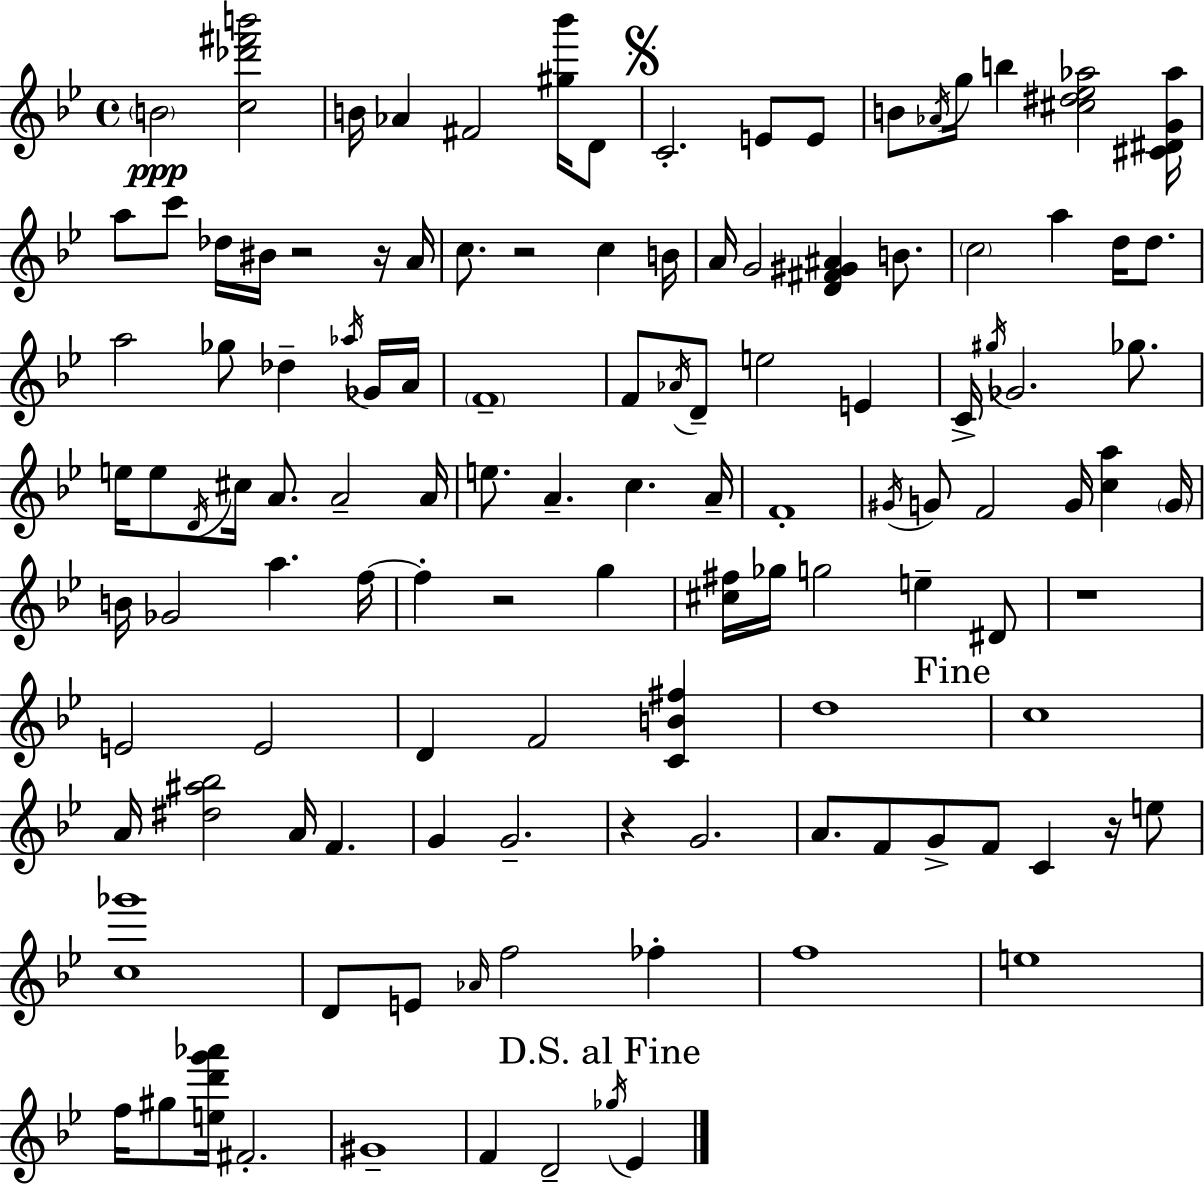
B4/h [C5,Db6,F#6,B6]/h B4/s Ab4/q F#4/h [G#5,Bb6]/s D4/e C4/h. E4/e E4/e B4/e {Ab4/s} G5/s B5/q [C#5,D#5,Eb5,Ab5]/h [C#4,D#4,G4,Ab5]/s A5/e C6/e Db5/s B#4/s R/h R/s A4/s C5/e. R/h C5/q B4/s A4/s G4/h [D4,F#4,G#4,A#4]/q B4/e. C5/h A5/q D5/s D5/e. A5/h Gb5/e Db5/q {Ab5/s} Gb4/s A4/s F4/w F4/e {Ab4/s} D4/e E5/h E4/q C4/s {G#5/s} Gb4/h. Gb5/e. E5/s E5/e {D4/s} C#5/s A4/e. A4/h A4/s E5/e. A4/q. C5/q. A4/s F4/w {G#4/s} G4/e F4/h G4/s [C5,A5]/q G4/s B4/s Gb4/h A5/q. F5/s F5/q R/h G5/q [C#5,F#5]/s Gb5/s G5/h E5/q D#4/e R/w E4/h E4/h D4/q F4/h [C4,B4,F#5]/q D5/w C5/w A4/s [D#5,A#5,Bb5]/h A4/s F4/q. G4/q G4/h. R/q G4/h. A4/e. F4/e G4/e F4/e C4/q R/s E5/e [C5,Gb6]/w D4/e E4/e {Ab4/s} F5/h Fb5/q F5/w E5/w F5/s G#5/e [E5,D6,G6,Ab6]/s F#4/h. G#4/w F4/q D4/h {Gb5/s} Eb4/q